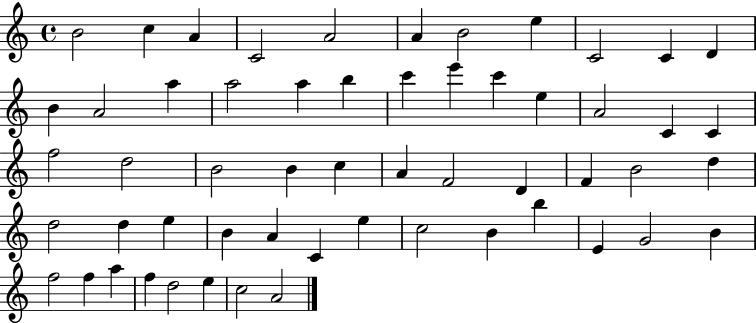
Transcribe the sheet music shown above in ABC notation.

X:1
T:
M:C
L:1/8
K:C
B4 c2 A2 | C4 A4 | A2 B4 e2 | C4 C2 D2 |
B2 A4 a2 | a4 a2 b2 | c'2 e'2 c'2 e2 | A4 C2 C2 |
f4 d4 | B4 B2 c2 | A2 F4 D2 | F2 B4 d2 |
d4 d2 e2 | B2 A2 C2 e2 | c4 B2 b2 | E2 G4 B2 |
f4 f2 a2 | f2 d4 e2 | c4 A4 |]